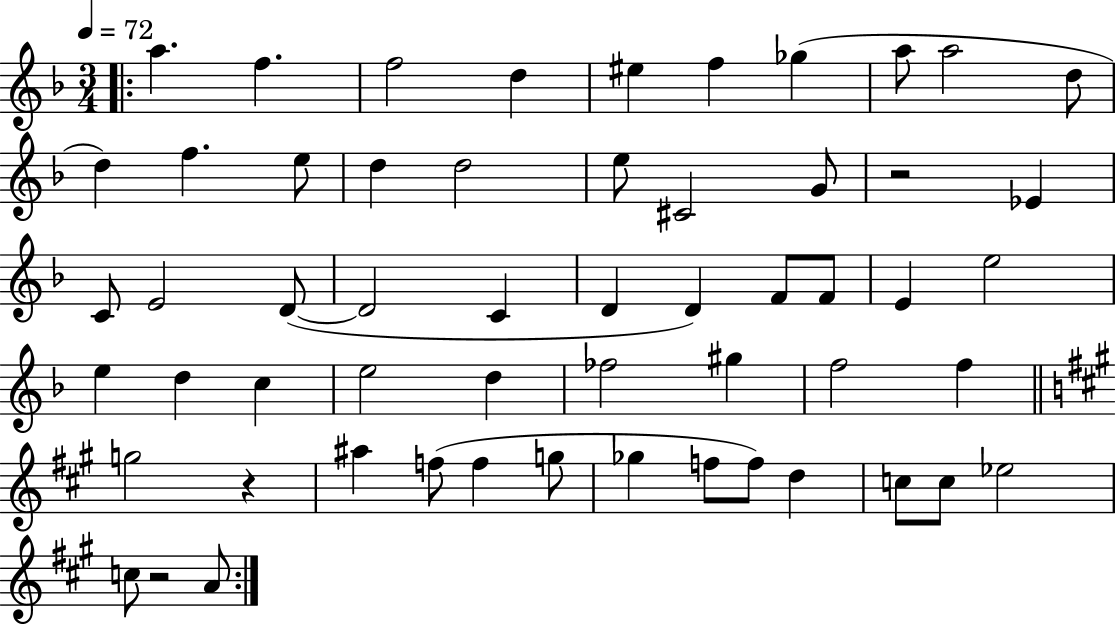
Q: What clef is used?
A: treble